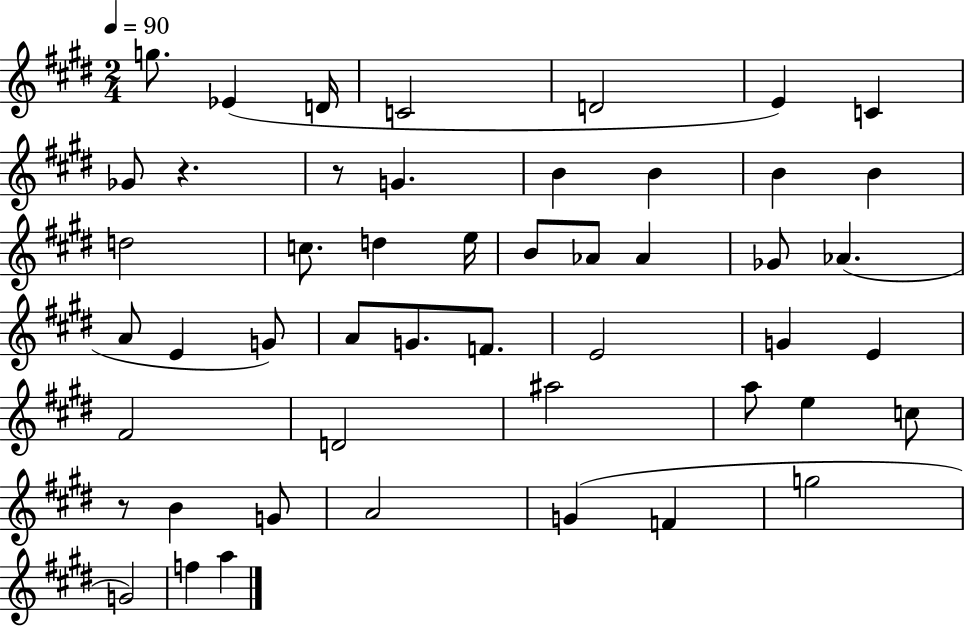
X:1
T:
M:2/4
L:1/8
Q:1/4=90
K:E
=g3/2 (_E2 =D/2 | =C4 | =D4 | E2) =C2 |
_G z3 | z =G3 | B2 B2 | B2 B2 |
=d4 | =c3/2 =d2 e/2 | B _A _A2 | _G (_A3 |
A E2 =G) | A =G3/2 =F3/2 | E4 | =G2 E2 |
F4 | =D4 | ^a4 | a e2 =c |
z B2 =G | A4 | (=G2 =F2 | =g4 |
=G4) | =f2 a2 |]